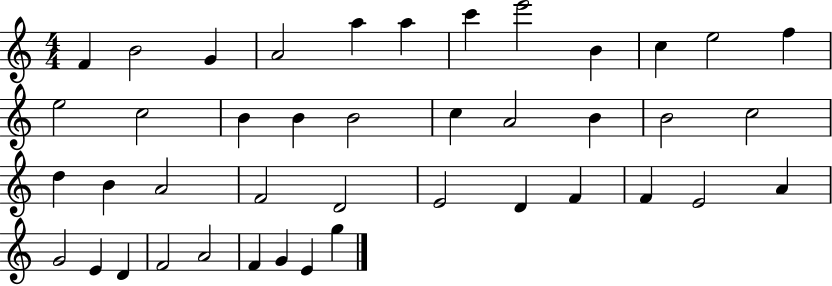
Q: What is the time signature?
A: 4/4